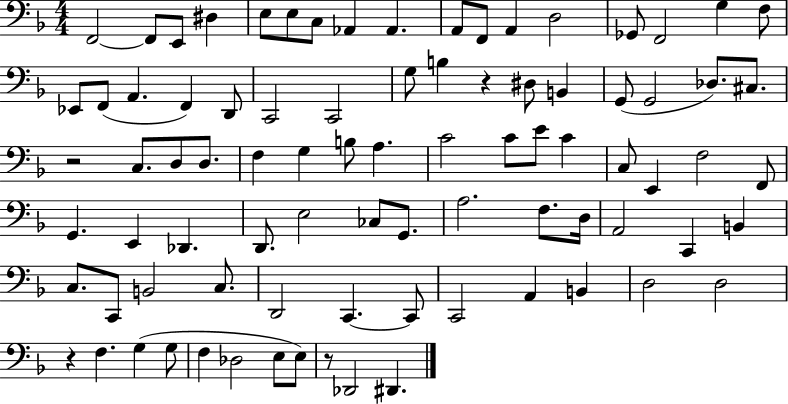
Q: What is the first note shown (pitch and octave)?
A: F2